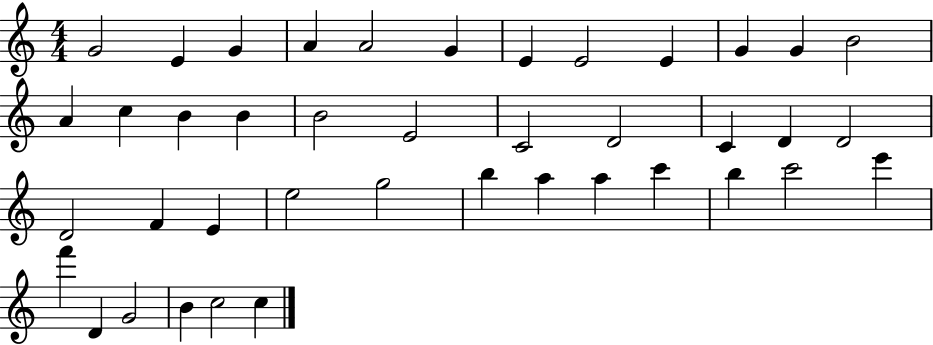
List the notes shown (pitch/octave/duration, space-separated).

G4/h E4/q G4/q A4/q A4/h G4/q E4/q E4/h E4/q G4/q G4/q B4/h A4/q C5/q B4/q B4/q B4/h E4/h C4/h D4/h C4/q D4/q D4/h D4/h F4/q E4/q E5/h G5/h B5/q A5/q A5/q C6/q B5/q C6/h E6/q F6/q D4/q G4/h B4/q C5/h C5/q